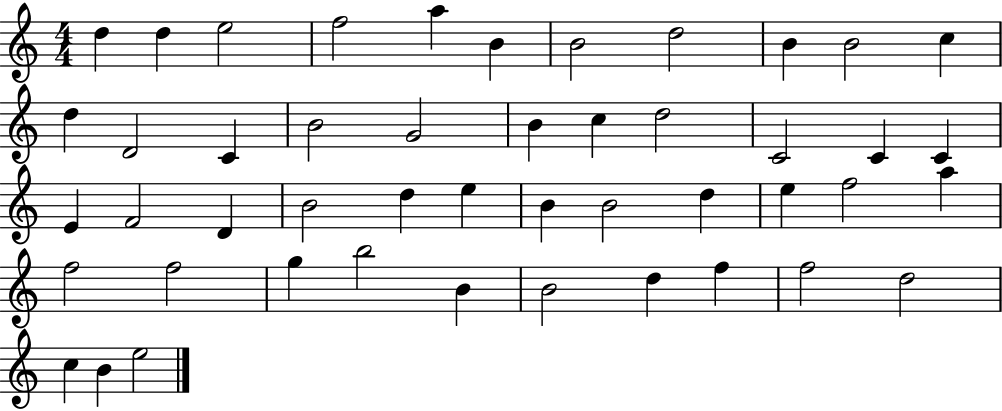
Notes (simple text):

D5/q D5/q E5/h F5/h A5/q B4/q B4/h D5/h B4/q B4/h C5/q D5/q D4/h C4/q B4/h G4/h B4/q C5/q D5/h C4/h C4/q C4/q E4/q F4/h D4/q B4/h D5/q E5/q B4/q B4/h D5/q E5/q F5/h A5/q F5/h F5/h G5/q B5/h B4/q B4/h D5/q F5/q F5/h D5/h C5/q B4/q E5/h